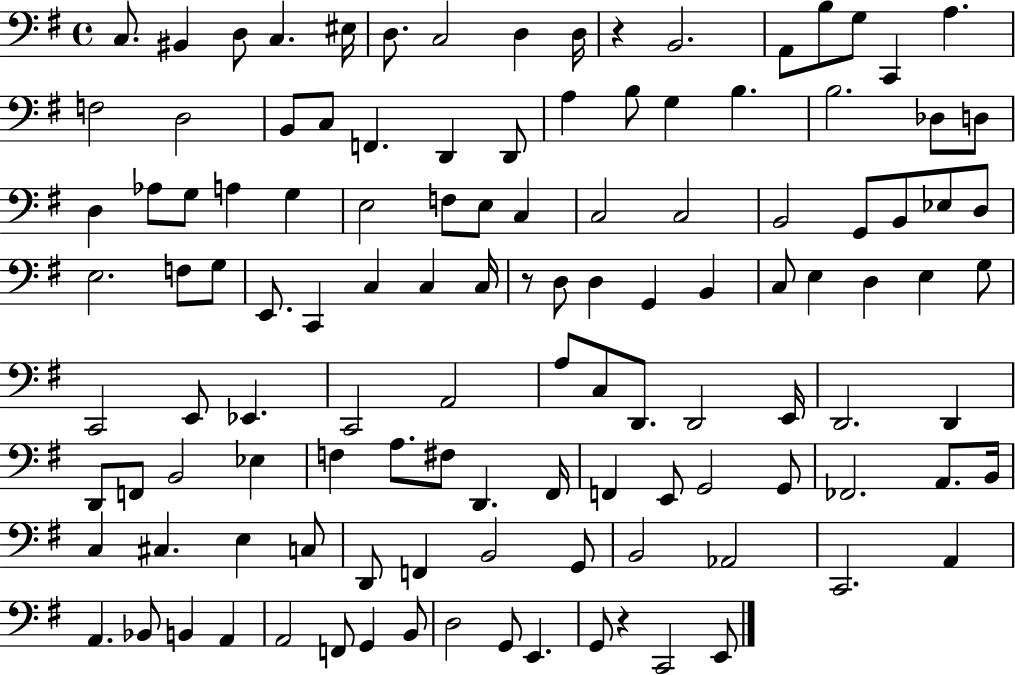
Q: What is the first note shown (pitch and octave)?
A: C3